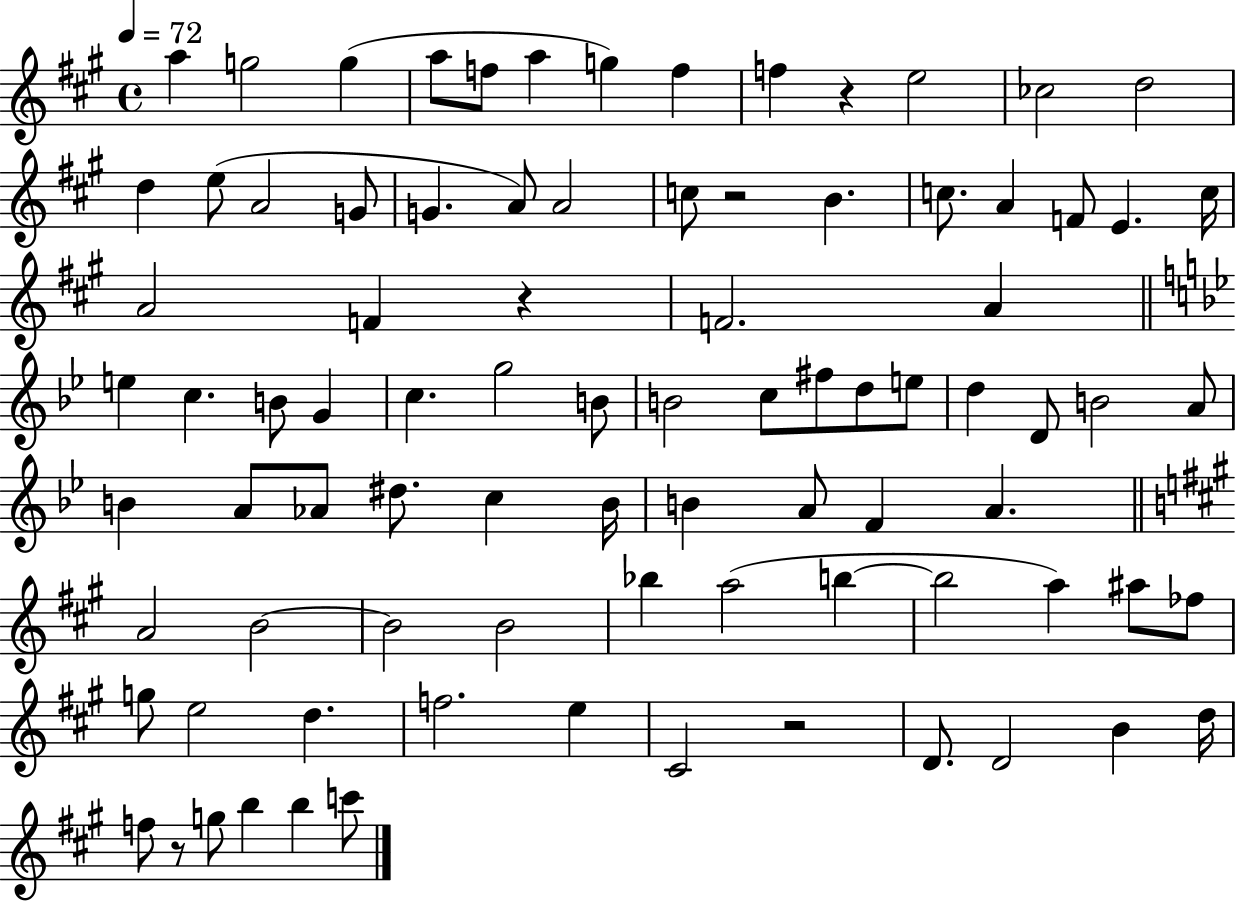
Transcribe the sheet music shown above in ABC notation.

X:1
T:
M:C
L:1/8
Q:1/4=72
K:A
a2 =g4 (=g2 | a =f a2 =g2) =f2 | =f2 z2 e4 | _c4 d4 |
d2 (e A4 =G | =G3 A) A4 | =c z4 B3 | =c3/2 A2 =F E3 =c/2 |
A4 =F2 z2 | =F6 A2 ||
K:Bb
=e2 c3 =B G2 | c3 g4 =B | =B4 c ^f d =e | d2 D =B4 A |
=B2 A _A ^d3/2 c2 =B/2 | =B2 A F2 A3 ||
K:A
A4 B4- | B4 B4 | _b2 (a4 =b2- | b4 a2) ^a _f |
=g e4 d3 | =f6 e2 | C4 z4 | D3/2 D4 B2 d/2 |
=f z =g b2 b2 =c' |]